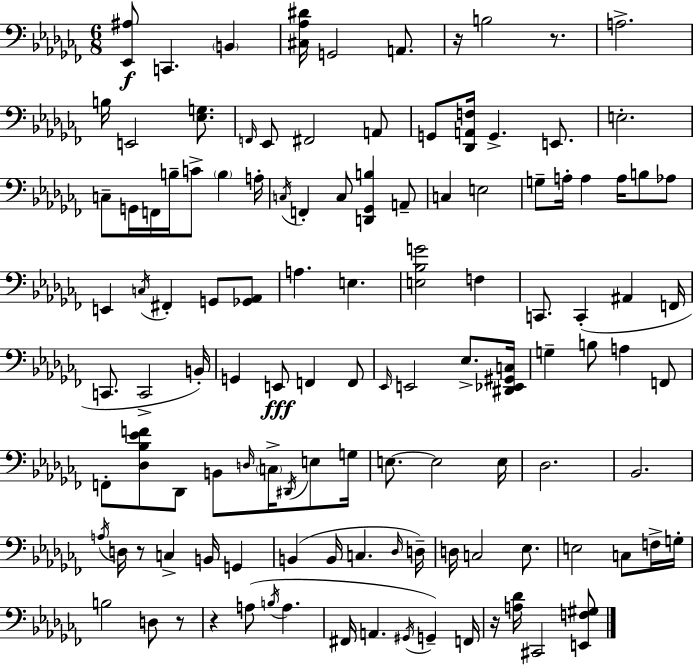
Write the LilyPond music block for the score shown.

{
  \clef bass
  \numericTimeSignature
  \time 6/8
  \key aes \minor
  <ees, ais>8\f c,4. \parenthesize b,4 | <cis aes dis'>16 g,2 a,8. | r16 b2 r8. | a2.-> | \break b16 e,2 <ees g>8. | \grace { f,16 } ees,8 fis,2 a,8 | g,8 <des, a, f>16 g,4.-> e,8. | e2.-. | \break c8-- g,16 f,16 b16-- c'8-> \parenthesize b4 a16-. | \acciaccatura { c16 } f,4-. c8 <d, ges, b>4 a,8-- | c4 e2 | g8-- a16-. a4 a16 b8 aes8 | \break e,4 \acciaccatura { c16 } fis,4-. g,8 <ges, aes,>8 | a4. e4. | <e bes g'>2 f4 | c,8. c,4-.( ais,4 f,16 | \break c,8. c,2-> b,16-.) | g,4 e,8\fff f,4 f,8 | \grace { ees,16 } e,2 ees8.-> <dis, ees, gis, c>16 | g4-- b8 a4 f,8 | \break f,8-. <des bes ees' f'>8 des,8 b,8 \grace { d16 } \parenthesize c16-> \acciaccatura { dis,16 } e8 g16 | e8.~ e2 e16 | des2. | bes,2. | \break \acciaccatura { a16 } d16 r8 c4-> b,16 g,4 | b,4( b,16 c4. \grace { des16 } d16--) | d16 c2 ees8. | e2 c8 f16-> g16-. | \break b2 d8 r8 | r4 a8( \acciaccatura { b16 } a4. | fis,16 a,4. \acciaccatura { gis,16 }) g,4-- f,16 | r16 <a des'>16 cis,2 <e, f gis>8 | \break \bar "|."
}